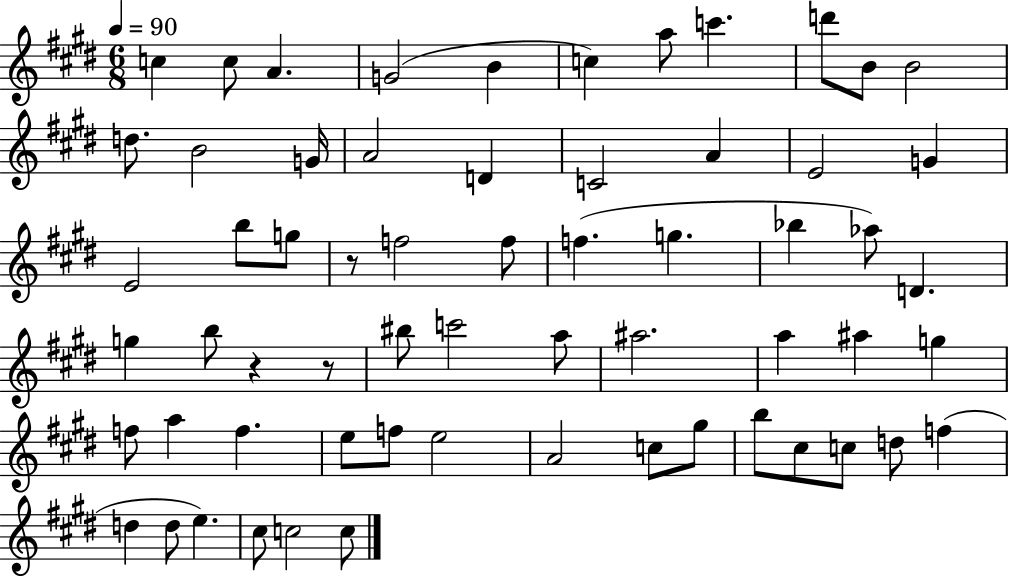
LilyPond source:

{
  \clef treble
  \numericTimeSignature
  \time 6/8
  \key e \major
  \tempo 4 = 90
  c''4 c''8 a'4. | g'2( b'4 | c''4) a''8 c'''4. | d'''8 b'8 b'2 | \break d''8. b'2 g'16 | a'2 d'4 | c'2 a'4 | e'2 g'4 | \break e'2 b''8 g''8 | r8 f''2 f''8 | f''4.( g''4. | bes''4 aes''8) d'4. | \break g''4 b''8 r4 r8 | bis''8 c'''2 a''8 | ais''2. | a''4 ais''4 g''4 | \break f''8 a''4 f''4. | e''8 f''8 e''2 | a'2 c''8 gis''8 | b''8 cis''8 c''8 d''8 f''4( | \break d''4 d''8 e''4.) | cis''8 c''2 c''8 | \bar "|."
}